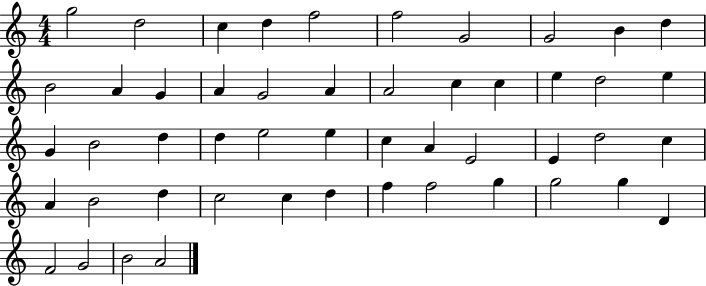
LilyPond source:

{
  \clef treble
  \numericTimeSignature
  \time 4/4
  \key c \major
  g''2 d''2 | c''4 d''4 f''2 | f''2 g'2 | g'2 b'4 d''4 | \break b'2 a'4 g'4 | a'4 g'2 a'4 | a'2 c''4 c''4 | e''4 d''2 e''4 | \break g'4 b'2 d''4 | d''4 e''2 e''4 | c''4 a'4 e'2 | e'4 d''2 c''4 | \break a'4 b'2 d''4 | c''2 c''4 d''4 | f''4 f''2 g''4 | g''2 g''4 d'4 | \break f'2 g'2 | b'2 a'2 | \bar "|."
}